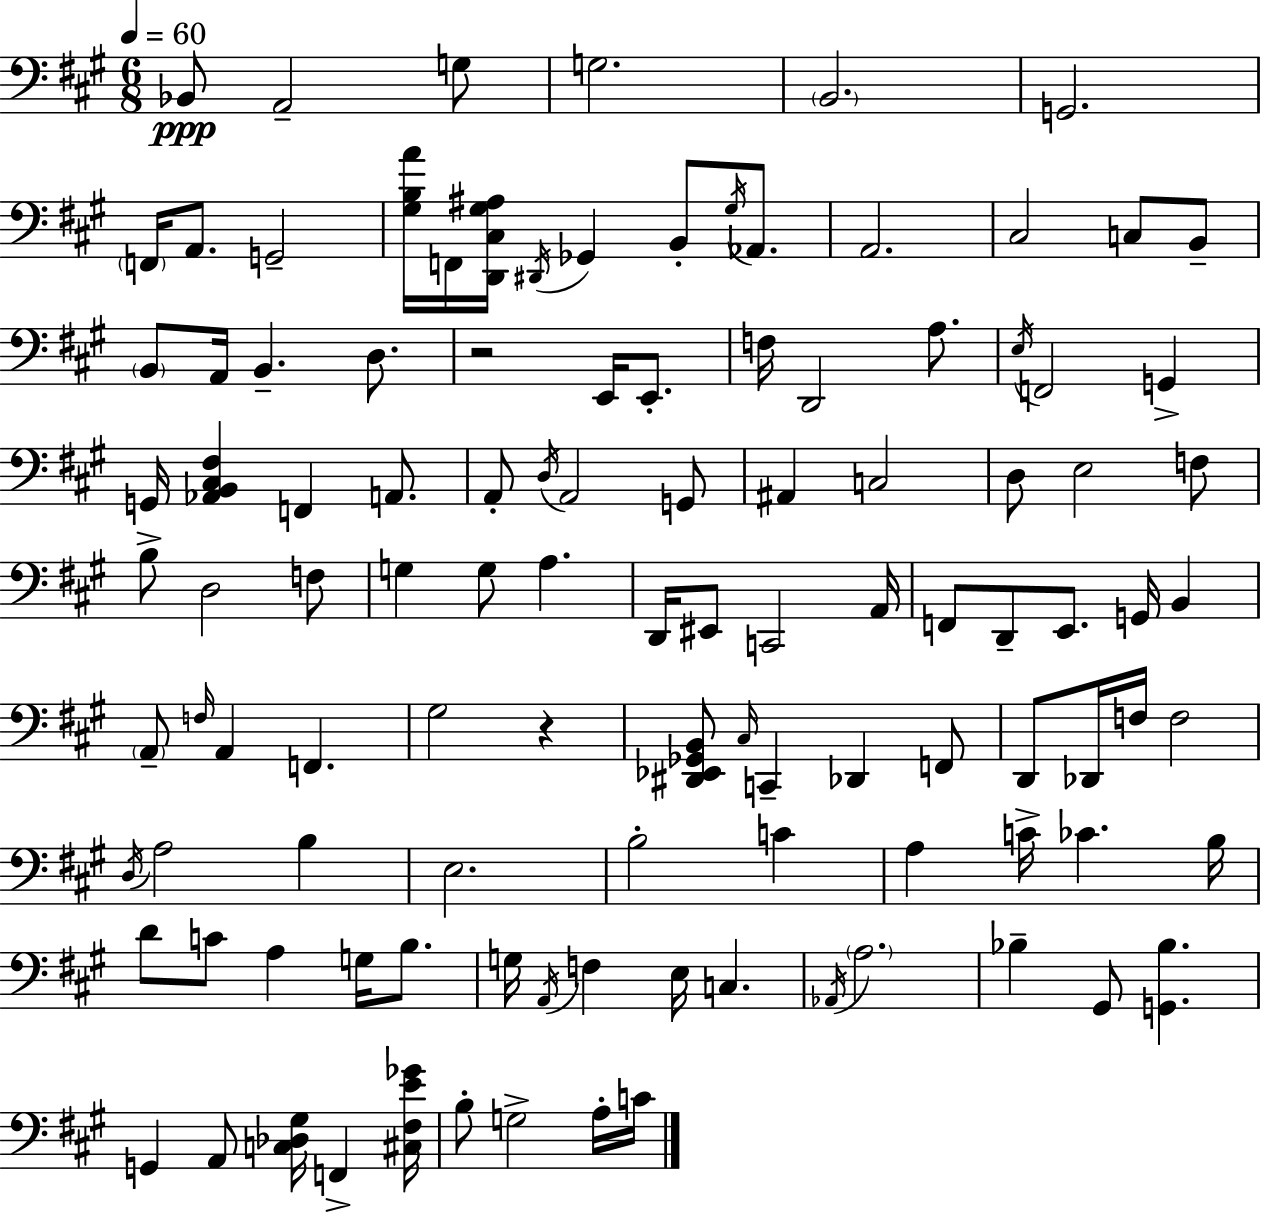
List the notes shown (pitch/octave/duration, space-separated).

Bb2/e A2/h G3/e G3/h. B2/h. G2/h. F2/s A2/e. G2/h [G#3,B3,A4]/s F2/s [D2,C#3,G#3,A#3]/s {D#2/s} Gb2/q B2/e {G#3/s} Ab2/e. A2/h. C#3/h C3/e B2/e B2/e A2/s B2/q. D3/e. R/h E2/s E2/e. F3/s D2/h A3/e. {E3/s} F2/h G2/q G2/s [Ab2,B2,C#3,F#3]/q F2/q A2/e. A2/e {D3/s} A2/h G2/e A#2/q C3/h D3/e E3/h F3/e B3/e D3/h F3/e G3/q G3/e A3/q. D2/s E#2/e C2/h A2/s F2/e D2/e E2/e. G2/s B2/q A2/e {F3/s} A2/q F2/q. G#3/h R/q [D#2,Eb2,Gb2,B2]/e {C#3/s} C2/q Db2/q F2/e D2/e Db2/s F3/s F3/h {D3/s} A3/h B3/q E3/h. B3/h C4/q A3/q C4/s Cb4/q. B3/s D4/e C4/e A3/q G3/s B3/e. G3/s {A2/s} F3/q E3/s C3/q. {Ab2/s} A3/h. Bb3/q G#2/e [G2,Bb3]/q. G2/q A2/e [C3,Db3,G#3]/s F2/q [C#3,F#3,E4,Gb4]/s B3/e G3/h A3/s C4/s